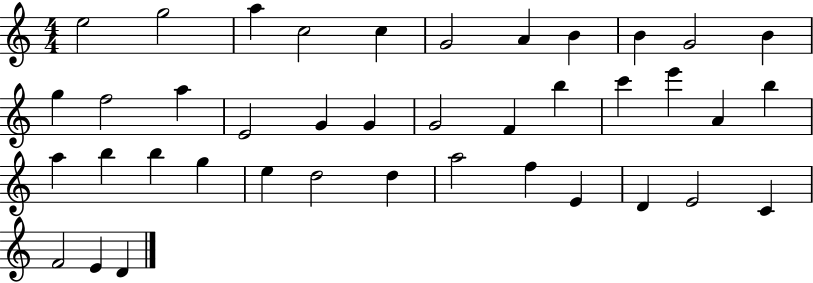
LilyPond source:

{
  \clef treble
  \numericTimeSignature
  \time 4/4
  \key c \major
  e''2 g''2 | a''4 c''2 c''4 | g'2 a'4 b'4 | b'4 g'2 b'4 | \break g''4 f''2 a''4 | e'2 g'4 g'4 | g'2 f'4 b''4 | c'''4 e'''4 a'4 b''4 | \break a''4 b''4 b''4 g''4 | e''4 d''2 d''4 | a''2 f''4 e'4 | d'4 e'2 c'4 | \break f'2 e'4 d'4 | \bar "|."
}